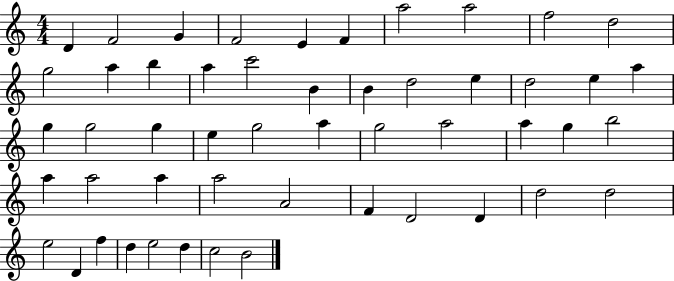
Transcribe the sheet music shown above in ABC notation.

X:1
T:
M:4/4
L:1/8
K:C
D2 F4 G2 | F4 E2 F2 | a4 a4 | f4 d4 |
g4 a2 b2 | a2 c'4 B2 | B2 d4 e2 | d4 e2 a2 |
g2 g4 g2 | e2 g4 a2 | g4 a4 | a2 g2 b4 |
a2 a4 a2 | a4 A4 | F2 D4 D2 | d4 d4 |
e4 D2 f2 | d2 e4 d2 | c4 B4 |]